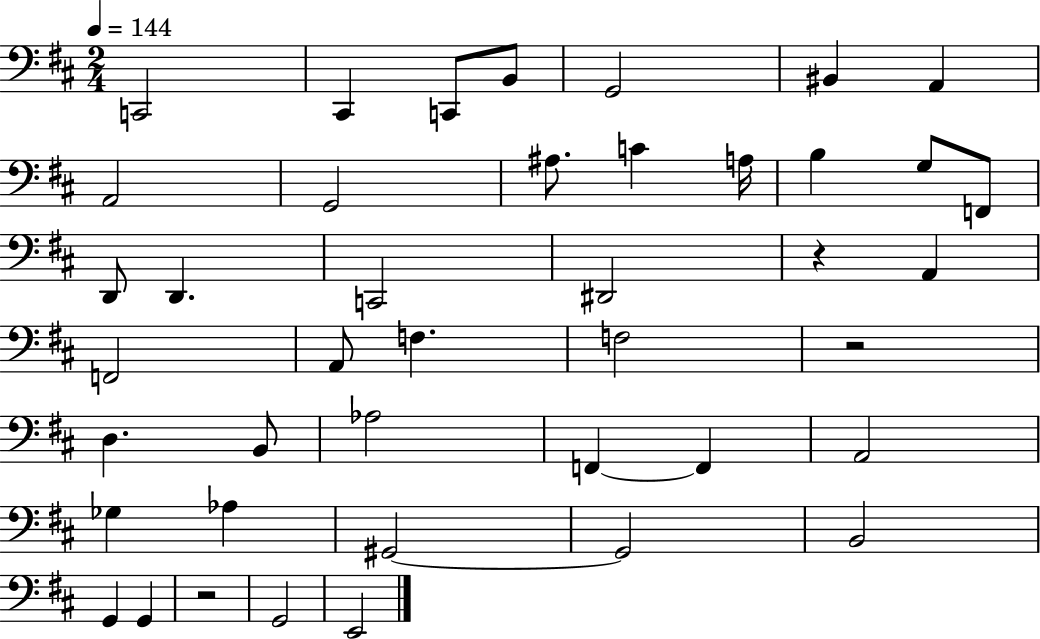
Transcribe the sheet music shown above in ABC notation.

X:1
T:
M:2/4
L:1/8
Q:1/4=144
K:D clef=bass
=C,,4 | C,,2 =C,, B,, | G,,4 | ^B,,2 A,,2 |
A,,4 | G,,4 | ^A,3/2 =C2 =A,/2 | B,2 G, =F,, |
D,, D,,3 | =C,,4 | ^D,,4 | z2 A,,2 |
=F,,4 | A,, =F,3 | =F,4 | z4 |
D,3 B,, | _A,4 | =F,,2- =F,,2 | A,,4 |
_G,2 _A,2 | ^G,,4- | ^G,,4 | B,,4 |
G,,2 G,,2 | z4 | G,,4 | E,,4 |]